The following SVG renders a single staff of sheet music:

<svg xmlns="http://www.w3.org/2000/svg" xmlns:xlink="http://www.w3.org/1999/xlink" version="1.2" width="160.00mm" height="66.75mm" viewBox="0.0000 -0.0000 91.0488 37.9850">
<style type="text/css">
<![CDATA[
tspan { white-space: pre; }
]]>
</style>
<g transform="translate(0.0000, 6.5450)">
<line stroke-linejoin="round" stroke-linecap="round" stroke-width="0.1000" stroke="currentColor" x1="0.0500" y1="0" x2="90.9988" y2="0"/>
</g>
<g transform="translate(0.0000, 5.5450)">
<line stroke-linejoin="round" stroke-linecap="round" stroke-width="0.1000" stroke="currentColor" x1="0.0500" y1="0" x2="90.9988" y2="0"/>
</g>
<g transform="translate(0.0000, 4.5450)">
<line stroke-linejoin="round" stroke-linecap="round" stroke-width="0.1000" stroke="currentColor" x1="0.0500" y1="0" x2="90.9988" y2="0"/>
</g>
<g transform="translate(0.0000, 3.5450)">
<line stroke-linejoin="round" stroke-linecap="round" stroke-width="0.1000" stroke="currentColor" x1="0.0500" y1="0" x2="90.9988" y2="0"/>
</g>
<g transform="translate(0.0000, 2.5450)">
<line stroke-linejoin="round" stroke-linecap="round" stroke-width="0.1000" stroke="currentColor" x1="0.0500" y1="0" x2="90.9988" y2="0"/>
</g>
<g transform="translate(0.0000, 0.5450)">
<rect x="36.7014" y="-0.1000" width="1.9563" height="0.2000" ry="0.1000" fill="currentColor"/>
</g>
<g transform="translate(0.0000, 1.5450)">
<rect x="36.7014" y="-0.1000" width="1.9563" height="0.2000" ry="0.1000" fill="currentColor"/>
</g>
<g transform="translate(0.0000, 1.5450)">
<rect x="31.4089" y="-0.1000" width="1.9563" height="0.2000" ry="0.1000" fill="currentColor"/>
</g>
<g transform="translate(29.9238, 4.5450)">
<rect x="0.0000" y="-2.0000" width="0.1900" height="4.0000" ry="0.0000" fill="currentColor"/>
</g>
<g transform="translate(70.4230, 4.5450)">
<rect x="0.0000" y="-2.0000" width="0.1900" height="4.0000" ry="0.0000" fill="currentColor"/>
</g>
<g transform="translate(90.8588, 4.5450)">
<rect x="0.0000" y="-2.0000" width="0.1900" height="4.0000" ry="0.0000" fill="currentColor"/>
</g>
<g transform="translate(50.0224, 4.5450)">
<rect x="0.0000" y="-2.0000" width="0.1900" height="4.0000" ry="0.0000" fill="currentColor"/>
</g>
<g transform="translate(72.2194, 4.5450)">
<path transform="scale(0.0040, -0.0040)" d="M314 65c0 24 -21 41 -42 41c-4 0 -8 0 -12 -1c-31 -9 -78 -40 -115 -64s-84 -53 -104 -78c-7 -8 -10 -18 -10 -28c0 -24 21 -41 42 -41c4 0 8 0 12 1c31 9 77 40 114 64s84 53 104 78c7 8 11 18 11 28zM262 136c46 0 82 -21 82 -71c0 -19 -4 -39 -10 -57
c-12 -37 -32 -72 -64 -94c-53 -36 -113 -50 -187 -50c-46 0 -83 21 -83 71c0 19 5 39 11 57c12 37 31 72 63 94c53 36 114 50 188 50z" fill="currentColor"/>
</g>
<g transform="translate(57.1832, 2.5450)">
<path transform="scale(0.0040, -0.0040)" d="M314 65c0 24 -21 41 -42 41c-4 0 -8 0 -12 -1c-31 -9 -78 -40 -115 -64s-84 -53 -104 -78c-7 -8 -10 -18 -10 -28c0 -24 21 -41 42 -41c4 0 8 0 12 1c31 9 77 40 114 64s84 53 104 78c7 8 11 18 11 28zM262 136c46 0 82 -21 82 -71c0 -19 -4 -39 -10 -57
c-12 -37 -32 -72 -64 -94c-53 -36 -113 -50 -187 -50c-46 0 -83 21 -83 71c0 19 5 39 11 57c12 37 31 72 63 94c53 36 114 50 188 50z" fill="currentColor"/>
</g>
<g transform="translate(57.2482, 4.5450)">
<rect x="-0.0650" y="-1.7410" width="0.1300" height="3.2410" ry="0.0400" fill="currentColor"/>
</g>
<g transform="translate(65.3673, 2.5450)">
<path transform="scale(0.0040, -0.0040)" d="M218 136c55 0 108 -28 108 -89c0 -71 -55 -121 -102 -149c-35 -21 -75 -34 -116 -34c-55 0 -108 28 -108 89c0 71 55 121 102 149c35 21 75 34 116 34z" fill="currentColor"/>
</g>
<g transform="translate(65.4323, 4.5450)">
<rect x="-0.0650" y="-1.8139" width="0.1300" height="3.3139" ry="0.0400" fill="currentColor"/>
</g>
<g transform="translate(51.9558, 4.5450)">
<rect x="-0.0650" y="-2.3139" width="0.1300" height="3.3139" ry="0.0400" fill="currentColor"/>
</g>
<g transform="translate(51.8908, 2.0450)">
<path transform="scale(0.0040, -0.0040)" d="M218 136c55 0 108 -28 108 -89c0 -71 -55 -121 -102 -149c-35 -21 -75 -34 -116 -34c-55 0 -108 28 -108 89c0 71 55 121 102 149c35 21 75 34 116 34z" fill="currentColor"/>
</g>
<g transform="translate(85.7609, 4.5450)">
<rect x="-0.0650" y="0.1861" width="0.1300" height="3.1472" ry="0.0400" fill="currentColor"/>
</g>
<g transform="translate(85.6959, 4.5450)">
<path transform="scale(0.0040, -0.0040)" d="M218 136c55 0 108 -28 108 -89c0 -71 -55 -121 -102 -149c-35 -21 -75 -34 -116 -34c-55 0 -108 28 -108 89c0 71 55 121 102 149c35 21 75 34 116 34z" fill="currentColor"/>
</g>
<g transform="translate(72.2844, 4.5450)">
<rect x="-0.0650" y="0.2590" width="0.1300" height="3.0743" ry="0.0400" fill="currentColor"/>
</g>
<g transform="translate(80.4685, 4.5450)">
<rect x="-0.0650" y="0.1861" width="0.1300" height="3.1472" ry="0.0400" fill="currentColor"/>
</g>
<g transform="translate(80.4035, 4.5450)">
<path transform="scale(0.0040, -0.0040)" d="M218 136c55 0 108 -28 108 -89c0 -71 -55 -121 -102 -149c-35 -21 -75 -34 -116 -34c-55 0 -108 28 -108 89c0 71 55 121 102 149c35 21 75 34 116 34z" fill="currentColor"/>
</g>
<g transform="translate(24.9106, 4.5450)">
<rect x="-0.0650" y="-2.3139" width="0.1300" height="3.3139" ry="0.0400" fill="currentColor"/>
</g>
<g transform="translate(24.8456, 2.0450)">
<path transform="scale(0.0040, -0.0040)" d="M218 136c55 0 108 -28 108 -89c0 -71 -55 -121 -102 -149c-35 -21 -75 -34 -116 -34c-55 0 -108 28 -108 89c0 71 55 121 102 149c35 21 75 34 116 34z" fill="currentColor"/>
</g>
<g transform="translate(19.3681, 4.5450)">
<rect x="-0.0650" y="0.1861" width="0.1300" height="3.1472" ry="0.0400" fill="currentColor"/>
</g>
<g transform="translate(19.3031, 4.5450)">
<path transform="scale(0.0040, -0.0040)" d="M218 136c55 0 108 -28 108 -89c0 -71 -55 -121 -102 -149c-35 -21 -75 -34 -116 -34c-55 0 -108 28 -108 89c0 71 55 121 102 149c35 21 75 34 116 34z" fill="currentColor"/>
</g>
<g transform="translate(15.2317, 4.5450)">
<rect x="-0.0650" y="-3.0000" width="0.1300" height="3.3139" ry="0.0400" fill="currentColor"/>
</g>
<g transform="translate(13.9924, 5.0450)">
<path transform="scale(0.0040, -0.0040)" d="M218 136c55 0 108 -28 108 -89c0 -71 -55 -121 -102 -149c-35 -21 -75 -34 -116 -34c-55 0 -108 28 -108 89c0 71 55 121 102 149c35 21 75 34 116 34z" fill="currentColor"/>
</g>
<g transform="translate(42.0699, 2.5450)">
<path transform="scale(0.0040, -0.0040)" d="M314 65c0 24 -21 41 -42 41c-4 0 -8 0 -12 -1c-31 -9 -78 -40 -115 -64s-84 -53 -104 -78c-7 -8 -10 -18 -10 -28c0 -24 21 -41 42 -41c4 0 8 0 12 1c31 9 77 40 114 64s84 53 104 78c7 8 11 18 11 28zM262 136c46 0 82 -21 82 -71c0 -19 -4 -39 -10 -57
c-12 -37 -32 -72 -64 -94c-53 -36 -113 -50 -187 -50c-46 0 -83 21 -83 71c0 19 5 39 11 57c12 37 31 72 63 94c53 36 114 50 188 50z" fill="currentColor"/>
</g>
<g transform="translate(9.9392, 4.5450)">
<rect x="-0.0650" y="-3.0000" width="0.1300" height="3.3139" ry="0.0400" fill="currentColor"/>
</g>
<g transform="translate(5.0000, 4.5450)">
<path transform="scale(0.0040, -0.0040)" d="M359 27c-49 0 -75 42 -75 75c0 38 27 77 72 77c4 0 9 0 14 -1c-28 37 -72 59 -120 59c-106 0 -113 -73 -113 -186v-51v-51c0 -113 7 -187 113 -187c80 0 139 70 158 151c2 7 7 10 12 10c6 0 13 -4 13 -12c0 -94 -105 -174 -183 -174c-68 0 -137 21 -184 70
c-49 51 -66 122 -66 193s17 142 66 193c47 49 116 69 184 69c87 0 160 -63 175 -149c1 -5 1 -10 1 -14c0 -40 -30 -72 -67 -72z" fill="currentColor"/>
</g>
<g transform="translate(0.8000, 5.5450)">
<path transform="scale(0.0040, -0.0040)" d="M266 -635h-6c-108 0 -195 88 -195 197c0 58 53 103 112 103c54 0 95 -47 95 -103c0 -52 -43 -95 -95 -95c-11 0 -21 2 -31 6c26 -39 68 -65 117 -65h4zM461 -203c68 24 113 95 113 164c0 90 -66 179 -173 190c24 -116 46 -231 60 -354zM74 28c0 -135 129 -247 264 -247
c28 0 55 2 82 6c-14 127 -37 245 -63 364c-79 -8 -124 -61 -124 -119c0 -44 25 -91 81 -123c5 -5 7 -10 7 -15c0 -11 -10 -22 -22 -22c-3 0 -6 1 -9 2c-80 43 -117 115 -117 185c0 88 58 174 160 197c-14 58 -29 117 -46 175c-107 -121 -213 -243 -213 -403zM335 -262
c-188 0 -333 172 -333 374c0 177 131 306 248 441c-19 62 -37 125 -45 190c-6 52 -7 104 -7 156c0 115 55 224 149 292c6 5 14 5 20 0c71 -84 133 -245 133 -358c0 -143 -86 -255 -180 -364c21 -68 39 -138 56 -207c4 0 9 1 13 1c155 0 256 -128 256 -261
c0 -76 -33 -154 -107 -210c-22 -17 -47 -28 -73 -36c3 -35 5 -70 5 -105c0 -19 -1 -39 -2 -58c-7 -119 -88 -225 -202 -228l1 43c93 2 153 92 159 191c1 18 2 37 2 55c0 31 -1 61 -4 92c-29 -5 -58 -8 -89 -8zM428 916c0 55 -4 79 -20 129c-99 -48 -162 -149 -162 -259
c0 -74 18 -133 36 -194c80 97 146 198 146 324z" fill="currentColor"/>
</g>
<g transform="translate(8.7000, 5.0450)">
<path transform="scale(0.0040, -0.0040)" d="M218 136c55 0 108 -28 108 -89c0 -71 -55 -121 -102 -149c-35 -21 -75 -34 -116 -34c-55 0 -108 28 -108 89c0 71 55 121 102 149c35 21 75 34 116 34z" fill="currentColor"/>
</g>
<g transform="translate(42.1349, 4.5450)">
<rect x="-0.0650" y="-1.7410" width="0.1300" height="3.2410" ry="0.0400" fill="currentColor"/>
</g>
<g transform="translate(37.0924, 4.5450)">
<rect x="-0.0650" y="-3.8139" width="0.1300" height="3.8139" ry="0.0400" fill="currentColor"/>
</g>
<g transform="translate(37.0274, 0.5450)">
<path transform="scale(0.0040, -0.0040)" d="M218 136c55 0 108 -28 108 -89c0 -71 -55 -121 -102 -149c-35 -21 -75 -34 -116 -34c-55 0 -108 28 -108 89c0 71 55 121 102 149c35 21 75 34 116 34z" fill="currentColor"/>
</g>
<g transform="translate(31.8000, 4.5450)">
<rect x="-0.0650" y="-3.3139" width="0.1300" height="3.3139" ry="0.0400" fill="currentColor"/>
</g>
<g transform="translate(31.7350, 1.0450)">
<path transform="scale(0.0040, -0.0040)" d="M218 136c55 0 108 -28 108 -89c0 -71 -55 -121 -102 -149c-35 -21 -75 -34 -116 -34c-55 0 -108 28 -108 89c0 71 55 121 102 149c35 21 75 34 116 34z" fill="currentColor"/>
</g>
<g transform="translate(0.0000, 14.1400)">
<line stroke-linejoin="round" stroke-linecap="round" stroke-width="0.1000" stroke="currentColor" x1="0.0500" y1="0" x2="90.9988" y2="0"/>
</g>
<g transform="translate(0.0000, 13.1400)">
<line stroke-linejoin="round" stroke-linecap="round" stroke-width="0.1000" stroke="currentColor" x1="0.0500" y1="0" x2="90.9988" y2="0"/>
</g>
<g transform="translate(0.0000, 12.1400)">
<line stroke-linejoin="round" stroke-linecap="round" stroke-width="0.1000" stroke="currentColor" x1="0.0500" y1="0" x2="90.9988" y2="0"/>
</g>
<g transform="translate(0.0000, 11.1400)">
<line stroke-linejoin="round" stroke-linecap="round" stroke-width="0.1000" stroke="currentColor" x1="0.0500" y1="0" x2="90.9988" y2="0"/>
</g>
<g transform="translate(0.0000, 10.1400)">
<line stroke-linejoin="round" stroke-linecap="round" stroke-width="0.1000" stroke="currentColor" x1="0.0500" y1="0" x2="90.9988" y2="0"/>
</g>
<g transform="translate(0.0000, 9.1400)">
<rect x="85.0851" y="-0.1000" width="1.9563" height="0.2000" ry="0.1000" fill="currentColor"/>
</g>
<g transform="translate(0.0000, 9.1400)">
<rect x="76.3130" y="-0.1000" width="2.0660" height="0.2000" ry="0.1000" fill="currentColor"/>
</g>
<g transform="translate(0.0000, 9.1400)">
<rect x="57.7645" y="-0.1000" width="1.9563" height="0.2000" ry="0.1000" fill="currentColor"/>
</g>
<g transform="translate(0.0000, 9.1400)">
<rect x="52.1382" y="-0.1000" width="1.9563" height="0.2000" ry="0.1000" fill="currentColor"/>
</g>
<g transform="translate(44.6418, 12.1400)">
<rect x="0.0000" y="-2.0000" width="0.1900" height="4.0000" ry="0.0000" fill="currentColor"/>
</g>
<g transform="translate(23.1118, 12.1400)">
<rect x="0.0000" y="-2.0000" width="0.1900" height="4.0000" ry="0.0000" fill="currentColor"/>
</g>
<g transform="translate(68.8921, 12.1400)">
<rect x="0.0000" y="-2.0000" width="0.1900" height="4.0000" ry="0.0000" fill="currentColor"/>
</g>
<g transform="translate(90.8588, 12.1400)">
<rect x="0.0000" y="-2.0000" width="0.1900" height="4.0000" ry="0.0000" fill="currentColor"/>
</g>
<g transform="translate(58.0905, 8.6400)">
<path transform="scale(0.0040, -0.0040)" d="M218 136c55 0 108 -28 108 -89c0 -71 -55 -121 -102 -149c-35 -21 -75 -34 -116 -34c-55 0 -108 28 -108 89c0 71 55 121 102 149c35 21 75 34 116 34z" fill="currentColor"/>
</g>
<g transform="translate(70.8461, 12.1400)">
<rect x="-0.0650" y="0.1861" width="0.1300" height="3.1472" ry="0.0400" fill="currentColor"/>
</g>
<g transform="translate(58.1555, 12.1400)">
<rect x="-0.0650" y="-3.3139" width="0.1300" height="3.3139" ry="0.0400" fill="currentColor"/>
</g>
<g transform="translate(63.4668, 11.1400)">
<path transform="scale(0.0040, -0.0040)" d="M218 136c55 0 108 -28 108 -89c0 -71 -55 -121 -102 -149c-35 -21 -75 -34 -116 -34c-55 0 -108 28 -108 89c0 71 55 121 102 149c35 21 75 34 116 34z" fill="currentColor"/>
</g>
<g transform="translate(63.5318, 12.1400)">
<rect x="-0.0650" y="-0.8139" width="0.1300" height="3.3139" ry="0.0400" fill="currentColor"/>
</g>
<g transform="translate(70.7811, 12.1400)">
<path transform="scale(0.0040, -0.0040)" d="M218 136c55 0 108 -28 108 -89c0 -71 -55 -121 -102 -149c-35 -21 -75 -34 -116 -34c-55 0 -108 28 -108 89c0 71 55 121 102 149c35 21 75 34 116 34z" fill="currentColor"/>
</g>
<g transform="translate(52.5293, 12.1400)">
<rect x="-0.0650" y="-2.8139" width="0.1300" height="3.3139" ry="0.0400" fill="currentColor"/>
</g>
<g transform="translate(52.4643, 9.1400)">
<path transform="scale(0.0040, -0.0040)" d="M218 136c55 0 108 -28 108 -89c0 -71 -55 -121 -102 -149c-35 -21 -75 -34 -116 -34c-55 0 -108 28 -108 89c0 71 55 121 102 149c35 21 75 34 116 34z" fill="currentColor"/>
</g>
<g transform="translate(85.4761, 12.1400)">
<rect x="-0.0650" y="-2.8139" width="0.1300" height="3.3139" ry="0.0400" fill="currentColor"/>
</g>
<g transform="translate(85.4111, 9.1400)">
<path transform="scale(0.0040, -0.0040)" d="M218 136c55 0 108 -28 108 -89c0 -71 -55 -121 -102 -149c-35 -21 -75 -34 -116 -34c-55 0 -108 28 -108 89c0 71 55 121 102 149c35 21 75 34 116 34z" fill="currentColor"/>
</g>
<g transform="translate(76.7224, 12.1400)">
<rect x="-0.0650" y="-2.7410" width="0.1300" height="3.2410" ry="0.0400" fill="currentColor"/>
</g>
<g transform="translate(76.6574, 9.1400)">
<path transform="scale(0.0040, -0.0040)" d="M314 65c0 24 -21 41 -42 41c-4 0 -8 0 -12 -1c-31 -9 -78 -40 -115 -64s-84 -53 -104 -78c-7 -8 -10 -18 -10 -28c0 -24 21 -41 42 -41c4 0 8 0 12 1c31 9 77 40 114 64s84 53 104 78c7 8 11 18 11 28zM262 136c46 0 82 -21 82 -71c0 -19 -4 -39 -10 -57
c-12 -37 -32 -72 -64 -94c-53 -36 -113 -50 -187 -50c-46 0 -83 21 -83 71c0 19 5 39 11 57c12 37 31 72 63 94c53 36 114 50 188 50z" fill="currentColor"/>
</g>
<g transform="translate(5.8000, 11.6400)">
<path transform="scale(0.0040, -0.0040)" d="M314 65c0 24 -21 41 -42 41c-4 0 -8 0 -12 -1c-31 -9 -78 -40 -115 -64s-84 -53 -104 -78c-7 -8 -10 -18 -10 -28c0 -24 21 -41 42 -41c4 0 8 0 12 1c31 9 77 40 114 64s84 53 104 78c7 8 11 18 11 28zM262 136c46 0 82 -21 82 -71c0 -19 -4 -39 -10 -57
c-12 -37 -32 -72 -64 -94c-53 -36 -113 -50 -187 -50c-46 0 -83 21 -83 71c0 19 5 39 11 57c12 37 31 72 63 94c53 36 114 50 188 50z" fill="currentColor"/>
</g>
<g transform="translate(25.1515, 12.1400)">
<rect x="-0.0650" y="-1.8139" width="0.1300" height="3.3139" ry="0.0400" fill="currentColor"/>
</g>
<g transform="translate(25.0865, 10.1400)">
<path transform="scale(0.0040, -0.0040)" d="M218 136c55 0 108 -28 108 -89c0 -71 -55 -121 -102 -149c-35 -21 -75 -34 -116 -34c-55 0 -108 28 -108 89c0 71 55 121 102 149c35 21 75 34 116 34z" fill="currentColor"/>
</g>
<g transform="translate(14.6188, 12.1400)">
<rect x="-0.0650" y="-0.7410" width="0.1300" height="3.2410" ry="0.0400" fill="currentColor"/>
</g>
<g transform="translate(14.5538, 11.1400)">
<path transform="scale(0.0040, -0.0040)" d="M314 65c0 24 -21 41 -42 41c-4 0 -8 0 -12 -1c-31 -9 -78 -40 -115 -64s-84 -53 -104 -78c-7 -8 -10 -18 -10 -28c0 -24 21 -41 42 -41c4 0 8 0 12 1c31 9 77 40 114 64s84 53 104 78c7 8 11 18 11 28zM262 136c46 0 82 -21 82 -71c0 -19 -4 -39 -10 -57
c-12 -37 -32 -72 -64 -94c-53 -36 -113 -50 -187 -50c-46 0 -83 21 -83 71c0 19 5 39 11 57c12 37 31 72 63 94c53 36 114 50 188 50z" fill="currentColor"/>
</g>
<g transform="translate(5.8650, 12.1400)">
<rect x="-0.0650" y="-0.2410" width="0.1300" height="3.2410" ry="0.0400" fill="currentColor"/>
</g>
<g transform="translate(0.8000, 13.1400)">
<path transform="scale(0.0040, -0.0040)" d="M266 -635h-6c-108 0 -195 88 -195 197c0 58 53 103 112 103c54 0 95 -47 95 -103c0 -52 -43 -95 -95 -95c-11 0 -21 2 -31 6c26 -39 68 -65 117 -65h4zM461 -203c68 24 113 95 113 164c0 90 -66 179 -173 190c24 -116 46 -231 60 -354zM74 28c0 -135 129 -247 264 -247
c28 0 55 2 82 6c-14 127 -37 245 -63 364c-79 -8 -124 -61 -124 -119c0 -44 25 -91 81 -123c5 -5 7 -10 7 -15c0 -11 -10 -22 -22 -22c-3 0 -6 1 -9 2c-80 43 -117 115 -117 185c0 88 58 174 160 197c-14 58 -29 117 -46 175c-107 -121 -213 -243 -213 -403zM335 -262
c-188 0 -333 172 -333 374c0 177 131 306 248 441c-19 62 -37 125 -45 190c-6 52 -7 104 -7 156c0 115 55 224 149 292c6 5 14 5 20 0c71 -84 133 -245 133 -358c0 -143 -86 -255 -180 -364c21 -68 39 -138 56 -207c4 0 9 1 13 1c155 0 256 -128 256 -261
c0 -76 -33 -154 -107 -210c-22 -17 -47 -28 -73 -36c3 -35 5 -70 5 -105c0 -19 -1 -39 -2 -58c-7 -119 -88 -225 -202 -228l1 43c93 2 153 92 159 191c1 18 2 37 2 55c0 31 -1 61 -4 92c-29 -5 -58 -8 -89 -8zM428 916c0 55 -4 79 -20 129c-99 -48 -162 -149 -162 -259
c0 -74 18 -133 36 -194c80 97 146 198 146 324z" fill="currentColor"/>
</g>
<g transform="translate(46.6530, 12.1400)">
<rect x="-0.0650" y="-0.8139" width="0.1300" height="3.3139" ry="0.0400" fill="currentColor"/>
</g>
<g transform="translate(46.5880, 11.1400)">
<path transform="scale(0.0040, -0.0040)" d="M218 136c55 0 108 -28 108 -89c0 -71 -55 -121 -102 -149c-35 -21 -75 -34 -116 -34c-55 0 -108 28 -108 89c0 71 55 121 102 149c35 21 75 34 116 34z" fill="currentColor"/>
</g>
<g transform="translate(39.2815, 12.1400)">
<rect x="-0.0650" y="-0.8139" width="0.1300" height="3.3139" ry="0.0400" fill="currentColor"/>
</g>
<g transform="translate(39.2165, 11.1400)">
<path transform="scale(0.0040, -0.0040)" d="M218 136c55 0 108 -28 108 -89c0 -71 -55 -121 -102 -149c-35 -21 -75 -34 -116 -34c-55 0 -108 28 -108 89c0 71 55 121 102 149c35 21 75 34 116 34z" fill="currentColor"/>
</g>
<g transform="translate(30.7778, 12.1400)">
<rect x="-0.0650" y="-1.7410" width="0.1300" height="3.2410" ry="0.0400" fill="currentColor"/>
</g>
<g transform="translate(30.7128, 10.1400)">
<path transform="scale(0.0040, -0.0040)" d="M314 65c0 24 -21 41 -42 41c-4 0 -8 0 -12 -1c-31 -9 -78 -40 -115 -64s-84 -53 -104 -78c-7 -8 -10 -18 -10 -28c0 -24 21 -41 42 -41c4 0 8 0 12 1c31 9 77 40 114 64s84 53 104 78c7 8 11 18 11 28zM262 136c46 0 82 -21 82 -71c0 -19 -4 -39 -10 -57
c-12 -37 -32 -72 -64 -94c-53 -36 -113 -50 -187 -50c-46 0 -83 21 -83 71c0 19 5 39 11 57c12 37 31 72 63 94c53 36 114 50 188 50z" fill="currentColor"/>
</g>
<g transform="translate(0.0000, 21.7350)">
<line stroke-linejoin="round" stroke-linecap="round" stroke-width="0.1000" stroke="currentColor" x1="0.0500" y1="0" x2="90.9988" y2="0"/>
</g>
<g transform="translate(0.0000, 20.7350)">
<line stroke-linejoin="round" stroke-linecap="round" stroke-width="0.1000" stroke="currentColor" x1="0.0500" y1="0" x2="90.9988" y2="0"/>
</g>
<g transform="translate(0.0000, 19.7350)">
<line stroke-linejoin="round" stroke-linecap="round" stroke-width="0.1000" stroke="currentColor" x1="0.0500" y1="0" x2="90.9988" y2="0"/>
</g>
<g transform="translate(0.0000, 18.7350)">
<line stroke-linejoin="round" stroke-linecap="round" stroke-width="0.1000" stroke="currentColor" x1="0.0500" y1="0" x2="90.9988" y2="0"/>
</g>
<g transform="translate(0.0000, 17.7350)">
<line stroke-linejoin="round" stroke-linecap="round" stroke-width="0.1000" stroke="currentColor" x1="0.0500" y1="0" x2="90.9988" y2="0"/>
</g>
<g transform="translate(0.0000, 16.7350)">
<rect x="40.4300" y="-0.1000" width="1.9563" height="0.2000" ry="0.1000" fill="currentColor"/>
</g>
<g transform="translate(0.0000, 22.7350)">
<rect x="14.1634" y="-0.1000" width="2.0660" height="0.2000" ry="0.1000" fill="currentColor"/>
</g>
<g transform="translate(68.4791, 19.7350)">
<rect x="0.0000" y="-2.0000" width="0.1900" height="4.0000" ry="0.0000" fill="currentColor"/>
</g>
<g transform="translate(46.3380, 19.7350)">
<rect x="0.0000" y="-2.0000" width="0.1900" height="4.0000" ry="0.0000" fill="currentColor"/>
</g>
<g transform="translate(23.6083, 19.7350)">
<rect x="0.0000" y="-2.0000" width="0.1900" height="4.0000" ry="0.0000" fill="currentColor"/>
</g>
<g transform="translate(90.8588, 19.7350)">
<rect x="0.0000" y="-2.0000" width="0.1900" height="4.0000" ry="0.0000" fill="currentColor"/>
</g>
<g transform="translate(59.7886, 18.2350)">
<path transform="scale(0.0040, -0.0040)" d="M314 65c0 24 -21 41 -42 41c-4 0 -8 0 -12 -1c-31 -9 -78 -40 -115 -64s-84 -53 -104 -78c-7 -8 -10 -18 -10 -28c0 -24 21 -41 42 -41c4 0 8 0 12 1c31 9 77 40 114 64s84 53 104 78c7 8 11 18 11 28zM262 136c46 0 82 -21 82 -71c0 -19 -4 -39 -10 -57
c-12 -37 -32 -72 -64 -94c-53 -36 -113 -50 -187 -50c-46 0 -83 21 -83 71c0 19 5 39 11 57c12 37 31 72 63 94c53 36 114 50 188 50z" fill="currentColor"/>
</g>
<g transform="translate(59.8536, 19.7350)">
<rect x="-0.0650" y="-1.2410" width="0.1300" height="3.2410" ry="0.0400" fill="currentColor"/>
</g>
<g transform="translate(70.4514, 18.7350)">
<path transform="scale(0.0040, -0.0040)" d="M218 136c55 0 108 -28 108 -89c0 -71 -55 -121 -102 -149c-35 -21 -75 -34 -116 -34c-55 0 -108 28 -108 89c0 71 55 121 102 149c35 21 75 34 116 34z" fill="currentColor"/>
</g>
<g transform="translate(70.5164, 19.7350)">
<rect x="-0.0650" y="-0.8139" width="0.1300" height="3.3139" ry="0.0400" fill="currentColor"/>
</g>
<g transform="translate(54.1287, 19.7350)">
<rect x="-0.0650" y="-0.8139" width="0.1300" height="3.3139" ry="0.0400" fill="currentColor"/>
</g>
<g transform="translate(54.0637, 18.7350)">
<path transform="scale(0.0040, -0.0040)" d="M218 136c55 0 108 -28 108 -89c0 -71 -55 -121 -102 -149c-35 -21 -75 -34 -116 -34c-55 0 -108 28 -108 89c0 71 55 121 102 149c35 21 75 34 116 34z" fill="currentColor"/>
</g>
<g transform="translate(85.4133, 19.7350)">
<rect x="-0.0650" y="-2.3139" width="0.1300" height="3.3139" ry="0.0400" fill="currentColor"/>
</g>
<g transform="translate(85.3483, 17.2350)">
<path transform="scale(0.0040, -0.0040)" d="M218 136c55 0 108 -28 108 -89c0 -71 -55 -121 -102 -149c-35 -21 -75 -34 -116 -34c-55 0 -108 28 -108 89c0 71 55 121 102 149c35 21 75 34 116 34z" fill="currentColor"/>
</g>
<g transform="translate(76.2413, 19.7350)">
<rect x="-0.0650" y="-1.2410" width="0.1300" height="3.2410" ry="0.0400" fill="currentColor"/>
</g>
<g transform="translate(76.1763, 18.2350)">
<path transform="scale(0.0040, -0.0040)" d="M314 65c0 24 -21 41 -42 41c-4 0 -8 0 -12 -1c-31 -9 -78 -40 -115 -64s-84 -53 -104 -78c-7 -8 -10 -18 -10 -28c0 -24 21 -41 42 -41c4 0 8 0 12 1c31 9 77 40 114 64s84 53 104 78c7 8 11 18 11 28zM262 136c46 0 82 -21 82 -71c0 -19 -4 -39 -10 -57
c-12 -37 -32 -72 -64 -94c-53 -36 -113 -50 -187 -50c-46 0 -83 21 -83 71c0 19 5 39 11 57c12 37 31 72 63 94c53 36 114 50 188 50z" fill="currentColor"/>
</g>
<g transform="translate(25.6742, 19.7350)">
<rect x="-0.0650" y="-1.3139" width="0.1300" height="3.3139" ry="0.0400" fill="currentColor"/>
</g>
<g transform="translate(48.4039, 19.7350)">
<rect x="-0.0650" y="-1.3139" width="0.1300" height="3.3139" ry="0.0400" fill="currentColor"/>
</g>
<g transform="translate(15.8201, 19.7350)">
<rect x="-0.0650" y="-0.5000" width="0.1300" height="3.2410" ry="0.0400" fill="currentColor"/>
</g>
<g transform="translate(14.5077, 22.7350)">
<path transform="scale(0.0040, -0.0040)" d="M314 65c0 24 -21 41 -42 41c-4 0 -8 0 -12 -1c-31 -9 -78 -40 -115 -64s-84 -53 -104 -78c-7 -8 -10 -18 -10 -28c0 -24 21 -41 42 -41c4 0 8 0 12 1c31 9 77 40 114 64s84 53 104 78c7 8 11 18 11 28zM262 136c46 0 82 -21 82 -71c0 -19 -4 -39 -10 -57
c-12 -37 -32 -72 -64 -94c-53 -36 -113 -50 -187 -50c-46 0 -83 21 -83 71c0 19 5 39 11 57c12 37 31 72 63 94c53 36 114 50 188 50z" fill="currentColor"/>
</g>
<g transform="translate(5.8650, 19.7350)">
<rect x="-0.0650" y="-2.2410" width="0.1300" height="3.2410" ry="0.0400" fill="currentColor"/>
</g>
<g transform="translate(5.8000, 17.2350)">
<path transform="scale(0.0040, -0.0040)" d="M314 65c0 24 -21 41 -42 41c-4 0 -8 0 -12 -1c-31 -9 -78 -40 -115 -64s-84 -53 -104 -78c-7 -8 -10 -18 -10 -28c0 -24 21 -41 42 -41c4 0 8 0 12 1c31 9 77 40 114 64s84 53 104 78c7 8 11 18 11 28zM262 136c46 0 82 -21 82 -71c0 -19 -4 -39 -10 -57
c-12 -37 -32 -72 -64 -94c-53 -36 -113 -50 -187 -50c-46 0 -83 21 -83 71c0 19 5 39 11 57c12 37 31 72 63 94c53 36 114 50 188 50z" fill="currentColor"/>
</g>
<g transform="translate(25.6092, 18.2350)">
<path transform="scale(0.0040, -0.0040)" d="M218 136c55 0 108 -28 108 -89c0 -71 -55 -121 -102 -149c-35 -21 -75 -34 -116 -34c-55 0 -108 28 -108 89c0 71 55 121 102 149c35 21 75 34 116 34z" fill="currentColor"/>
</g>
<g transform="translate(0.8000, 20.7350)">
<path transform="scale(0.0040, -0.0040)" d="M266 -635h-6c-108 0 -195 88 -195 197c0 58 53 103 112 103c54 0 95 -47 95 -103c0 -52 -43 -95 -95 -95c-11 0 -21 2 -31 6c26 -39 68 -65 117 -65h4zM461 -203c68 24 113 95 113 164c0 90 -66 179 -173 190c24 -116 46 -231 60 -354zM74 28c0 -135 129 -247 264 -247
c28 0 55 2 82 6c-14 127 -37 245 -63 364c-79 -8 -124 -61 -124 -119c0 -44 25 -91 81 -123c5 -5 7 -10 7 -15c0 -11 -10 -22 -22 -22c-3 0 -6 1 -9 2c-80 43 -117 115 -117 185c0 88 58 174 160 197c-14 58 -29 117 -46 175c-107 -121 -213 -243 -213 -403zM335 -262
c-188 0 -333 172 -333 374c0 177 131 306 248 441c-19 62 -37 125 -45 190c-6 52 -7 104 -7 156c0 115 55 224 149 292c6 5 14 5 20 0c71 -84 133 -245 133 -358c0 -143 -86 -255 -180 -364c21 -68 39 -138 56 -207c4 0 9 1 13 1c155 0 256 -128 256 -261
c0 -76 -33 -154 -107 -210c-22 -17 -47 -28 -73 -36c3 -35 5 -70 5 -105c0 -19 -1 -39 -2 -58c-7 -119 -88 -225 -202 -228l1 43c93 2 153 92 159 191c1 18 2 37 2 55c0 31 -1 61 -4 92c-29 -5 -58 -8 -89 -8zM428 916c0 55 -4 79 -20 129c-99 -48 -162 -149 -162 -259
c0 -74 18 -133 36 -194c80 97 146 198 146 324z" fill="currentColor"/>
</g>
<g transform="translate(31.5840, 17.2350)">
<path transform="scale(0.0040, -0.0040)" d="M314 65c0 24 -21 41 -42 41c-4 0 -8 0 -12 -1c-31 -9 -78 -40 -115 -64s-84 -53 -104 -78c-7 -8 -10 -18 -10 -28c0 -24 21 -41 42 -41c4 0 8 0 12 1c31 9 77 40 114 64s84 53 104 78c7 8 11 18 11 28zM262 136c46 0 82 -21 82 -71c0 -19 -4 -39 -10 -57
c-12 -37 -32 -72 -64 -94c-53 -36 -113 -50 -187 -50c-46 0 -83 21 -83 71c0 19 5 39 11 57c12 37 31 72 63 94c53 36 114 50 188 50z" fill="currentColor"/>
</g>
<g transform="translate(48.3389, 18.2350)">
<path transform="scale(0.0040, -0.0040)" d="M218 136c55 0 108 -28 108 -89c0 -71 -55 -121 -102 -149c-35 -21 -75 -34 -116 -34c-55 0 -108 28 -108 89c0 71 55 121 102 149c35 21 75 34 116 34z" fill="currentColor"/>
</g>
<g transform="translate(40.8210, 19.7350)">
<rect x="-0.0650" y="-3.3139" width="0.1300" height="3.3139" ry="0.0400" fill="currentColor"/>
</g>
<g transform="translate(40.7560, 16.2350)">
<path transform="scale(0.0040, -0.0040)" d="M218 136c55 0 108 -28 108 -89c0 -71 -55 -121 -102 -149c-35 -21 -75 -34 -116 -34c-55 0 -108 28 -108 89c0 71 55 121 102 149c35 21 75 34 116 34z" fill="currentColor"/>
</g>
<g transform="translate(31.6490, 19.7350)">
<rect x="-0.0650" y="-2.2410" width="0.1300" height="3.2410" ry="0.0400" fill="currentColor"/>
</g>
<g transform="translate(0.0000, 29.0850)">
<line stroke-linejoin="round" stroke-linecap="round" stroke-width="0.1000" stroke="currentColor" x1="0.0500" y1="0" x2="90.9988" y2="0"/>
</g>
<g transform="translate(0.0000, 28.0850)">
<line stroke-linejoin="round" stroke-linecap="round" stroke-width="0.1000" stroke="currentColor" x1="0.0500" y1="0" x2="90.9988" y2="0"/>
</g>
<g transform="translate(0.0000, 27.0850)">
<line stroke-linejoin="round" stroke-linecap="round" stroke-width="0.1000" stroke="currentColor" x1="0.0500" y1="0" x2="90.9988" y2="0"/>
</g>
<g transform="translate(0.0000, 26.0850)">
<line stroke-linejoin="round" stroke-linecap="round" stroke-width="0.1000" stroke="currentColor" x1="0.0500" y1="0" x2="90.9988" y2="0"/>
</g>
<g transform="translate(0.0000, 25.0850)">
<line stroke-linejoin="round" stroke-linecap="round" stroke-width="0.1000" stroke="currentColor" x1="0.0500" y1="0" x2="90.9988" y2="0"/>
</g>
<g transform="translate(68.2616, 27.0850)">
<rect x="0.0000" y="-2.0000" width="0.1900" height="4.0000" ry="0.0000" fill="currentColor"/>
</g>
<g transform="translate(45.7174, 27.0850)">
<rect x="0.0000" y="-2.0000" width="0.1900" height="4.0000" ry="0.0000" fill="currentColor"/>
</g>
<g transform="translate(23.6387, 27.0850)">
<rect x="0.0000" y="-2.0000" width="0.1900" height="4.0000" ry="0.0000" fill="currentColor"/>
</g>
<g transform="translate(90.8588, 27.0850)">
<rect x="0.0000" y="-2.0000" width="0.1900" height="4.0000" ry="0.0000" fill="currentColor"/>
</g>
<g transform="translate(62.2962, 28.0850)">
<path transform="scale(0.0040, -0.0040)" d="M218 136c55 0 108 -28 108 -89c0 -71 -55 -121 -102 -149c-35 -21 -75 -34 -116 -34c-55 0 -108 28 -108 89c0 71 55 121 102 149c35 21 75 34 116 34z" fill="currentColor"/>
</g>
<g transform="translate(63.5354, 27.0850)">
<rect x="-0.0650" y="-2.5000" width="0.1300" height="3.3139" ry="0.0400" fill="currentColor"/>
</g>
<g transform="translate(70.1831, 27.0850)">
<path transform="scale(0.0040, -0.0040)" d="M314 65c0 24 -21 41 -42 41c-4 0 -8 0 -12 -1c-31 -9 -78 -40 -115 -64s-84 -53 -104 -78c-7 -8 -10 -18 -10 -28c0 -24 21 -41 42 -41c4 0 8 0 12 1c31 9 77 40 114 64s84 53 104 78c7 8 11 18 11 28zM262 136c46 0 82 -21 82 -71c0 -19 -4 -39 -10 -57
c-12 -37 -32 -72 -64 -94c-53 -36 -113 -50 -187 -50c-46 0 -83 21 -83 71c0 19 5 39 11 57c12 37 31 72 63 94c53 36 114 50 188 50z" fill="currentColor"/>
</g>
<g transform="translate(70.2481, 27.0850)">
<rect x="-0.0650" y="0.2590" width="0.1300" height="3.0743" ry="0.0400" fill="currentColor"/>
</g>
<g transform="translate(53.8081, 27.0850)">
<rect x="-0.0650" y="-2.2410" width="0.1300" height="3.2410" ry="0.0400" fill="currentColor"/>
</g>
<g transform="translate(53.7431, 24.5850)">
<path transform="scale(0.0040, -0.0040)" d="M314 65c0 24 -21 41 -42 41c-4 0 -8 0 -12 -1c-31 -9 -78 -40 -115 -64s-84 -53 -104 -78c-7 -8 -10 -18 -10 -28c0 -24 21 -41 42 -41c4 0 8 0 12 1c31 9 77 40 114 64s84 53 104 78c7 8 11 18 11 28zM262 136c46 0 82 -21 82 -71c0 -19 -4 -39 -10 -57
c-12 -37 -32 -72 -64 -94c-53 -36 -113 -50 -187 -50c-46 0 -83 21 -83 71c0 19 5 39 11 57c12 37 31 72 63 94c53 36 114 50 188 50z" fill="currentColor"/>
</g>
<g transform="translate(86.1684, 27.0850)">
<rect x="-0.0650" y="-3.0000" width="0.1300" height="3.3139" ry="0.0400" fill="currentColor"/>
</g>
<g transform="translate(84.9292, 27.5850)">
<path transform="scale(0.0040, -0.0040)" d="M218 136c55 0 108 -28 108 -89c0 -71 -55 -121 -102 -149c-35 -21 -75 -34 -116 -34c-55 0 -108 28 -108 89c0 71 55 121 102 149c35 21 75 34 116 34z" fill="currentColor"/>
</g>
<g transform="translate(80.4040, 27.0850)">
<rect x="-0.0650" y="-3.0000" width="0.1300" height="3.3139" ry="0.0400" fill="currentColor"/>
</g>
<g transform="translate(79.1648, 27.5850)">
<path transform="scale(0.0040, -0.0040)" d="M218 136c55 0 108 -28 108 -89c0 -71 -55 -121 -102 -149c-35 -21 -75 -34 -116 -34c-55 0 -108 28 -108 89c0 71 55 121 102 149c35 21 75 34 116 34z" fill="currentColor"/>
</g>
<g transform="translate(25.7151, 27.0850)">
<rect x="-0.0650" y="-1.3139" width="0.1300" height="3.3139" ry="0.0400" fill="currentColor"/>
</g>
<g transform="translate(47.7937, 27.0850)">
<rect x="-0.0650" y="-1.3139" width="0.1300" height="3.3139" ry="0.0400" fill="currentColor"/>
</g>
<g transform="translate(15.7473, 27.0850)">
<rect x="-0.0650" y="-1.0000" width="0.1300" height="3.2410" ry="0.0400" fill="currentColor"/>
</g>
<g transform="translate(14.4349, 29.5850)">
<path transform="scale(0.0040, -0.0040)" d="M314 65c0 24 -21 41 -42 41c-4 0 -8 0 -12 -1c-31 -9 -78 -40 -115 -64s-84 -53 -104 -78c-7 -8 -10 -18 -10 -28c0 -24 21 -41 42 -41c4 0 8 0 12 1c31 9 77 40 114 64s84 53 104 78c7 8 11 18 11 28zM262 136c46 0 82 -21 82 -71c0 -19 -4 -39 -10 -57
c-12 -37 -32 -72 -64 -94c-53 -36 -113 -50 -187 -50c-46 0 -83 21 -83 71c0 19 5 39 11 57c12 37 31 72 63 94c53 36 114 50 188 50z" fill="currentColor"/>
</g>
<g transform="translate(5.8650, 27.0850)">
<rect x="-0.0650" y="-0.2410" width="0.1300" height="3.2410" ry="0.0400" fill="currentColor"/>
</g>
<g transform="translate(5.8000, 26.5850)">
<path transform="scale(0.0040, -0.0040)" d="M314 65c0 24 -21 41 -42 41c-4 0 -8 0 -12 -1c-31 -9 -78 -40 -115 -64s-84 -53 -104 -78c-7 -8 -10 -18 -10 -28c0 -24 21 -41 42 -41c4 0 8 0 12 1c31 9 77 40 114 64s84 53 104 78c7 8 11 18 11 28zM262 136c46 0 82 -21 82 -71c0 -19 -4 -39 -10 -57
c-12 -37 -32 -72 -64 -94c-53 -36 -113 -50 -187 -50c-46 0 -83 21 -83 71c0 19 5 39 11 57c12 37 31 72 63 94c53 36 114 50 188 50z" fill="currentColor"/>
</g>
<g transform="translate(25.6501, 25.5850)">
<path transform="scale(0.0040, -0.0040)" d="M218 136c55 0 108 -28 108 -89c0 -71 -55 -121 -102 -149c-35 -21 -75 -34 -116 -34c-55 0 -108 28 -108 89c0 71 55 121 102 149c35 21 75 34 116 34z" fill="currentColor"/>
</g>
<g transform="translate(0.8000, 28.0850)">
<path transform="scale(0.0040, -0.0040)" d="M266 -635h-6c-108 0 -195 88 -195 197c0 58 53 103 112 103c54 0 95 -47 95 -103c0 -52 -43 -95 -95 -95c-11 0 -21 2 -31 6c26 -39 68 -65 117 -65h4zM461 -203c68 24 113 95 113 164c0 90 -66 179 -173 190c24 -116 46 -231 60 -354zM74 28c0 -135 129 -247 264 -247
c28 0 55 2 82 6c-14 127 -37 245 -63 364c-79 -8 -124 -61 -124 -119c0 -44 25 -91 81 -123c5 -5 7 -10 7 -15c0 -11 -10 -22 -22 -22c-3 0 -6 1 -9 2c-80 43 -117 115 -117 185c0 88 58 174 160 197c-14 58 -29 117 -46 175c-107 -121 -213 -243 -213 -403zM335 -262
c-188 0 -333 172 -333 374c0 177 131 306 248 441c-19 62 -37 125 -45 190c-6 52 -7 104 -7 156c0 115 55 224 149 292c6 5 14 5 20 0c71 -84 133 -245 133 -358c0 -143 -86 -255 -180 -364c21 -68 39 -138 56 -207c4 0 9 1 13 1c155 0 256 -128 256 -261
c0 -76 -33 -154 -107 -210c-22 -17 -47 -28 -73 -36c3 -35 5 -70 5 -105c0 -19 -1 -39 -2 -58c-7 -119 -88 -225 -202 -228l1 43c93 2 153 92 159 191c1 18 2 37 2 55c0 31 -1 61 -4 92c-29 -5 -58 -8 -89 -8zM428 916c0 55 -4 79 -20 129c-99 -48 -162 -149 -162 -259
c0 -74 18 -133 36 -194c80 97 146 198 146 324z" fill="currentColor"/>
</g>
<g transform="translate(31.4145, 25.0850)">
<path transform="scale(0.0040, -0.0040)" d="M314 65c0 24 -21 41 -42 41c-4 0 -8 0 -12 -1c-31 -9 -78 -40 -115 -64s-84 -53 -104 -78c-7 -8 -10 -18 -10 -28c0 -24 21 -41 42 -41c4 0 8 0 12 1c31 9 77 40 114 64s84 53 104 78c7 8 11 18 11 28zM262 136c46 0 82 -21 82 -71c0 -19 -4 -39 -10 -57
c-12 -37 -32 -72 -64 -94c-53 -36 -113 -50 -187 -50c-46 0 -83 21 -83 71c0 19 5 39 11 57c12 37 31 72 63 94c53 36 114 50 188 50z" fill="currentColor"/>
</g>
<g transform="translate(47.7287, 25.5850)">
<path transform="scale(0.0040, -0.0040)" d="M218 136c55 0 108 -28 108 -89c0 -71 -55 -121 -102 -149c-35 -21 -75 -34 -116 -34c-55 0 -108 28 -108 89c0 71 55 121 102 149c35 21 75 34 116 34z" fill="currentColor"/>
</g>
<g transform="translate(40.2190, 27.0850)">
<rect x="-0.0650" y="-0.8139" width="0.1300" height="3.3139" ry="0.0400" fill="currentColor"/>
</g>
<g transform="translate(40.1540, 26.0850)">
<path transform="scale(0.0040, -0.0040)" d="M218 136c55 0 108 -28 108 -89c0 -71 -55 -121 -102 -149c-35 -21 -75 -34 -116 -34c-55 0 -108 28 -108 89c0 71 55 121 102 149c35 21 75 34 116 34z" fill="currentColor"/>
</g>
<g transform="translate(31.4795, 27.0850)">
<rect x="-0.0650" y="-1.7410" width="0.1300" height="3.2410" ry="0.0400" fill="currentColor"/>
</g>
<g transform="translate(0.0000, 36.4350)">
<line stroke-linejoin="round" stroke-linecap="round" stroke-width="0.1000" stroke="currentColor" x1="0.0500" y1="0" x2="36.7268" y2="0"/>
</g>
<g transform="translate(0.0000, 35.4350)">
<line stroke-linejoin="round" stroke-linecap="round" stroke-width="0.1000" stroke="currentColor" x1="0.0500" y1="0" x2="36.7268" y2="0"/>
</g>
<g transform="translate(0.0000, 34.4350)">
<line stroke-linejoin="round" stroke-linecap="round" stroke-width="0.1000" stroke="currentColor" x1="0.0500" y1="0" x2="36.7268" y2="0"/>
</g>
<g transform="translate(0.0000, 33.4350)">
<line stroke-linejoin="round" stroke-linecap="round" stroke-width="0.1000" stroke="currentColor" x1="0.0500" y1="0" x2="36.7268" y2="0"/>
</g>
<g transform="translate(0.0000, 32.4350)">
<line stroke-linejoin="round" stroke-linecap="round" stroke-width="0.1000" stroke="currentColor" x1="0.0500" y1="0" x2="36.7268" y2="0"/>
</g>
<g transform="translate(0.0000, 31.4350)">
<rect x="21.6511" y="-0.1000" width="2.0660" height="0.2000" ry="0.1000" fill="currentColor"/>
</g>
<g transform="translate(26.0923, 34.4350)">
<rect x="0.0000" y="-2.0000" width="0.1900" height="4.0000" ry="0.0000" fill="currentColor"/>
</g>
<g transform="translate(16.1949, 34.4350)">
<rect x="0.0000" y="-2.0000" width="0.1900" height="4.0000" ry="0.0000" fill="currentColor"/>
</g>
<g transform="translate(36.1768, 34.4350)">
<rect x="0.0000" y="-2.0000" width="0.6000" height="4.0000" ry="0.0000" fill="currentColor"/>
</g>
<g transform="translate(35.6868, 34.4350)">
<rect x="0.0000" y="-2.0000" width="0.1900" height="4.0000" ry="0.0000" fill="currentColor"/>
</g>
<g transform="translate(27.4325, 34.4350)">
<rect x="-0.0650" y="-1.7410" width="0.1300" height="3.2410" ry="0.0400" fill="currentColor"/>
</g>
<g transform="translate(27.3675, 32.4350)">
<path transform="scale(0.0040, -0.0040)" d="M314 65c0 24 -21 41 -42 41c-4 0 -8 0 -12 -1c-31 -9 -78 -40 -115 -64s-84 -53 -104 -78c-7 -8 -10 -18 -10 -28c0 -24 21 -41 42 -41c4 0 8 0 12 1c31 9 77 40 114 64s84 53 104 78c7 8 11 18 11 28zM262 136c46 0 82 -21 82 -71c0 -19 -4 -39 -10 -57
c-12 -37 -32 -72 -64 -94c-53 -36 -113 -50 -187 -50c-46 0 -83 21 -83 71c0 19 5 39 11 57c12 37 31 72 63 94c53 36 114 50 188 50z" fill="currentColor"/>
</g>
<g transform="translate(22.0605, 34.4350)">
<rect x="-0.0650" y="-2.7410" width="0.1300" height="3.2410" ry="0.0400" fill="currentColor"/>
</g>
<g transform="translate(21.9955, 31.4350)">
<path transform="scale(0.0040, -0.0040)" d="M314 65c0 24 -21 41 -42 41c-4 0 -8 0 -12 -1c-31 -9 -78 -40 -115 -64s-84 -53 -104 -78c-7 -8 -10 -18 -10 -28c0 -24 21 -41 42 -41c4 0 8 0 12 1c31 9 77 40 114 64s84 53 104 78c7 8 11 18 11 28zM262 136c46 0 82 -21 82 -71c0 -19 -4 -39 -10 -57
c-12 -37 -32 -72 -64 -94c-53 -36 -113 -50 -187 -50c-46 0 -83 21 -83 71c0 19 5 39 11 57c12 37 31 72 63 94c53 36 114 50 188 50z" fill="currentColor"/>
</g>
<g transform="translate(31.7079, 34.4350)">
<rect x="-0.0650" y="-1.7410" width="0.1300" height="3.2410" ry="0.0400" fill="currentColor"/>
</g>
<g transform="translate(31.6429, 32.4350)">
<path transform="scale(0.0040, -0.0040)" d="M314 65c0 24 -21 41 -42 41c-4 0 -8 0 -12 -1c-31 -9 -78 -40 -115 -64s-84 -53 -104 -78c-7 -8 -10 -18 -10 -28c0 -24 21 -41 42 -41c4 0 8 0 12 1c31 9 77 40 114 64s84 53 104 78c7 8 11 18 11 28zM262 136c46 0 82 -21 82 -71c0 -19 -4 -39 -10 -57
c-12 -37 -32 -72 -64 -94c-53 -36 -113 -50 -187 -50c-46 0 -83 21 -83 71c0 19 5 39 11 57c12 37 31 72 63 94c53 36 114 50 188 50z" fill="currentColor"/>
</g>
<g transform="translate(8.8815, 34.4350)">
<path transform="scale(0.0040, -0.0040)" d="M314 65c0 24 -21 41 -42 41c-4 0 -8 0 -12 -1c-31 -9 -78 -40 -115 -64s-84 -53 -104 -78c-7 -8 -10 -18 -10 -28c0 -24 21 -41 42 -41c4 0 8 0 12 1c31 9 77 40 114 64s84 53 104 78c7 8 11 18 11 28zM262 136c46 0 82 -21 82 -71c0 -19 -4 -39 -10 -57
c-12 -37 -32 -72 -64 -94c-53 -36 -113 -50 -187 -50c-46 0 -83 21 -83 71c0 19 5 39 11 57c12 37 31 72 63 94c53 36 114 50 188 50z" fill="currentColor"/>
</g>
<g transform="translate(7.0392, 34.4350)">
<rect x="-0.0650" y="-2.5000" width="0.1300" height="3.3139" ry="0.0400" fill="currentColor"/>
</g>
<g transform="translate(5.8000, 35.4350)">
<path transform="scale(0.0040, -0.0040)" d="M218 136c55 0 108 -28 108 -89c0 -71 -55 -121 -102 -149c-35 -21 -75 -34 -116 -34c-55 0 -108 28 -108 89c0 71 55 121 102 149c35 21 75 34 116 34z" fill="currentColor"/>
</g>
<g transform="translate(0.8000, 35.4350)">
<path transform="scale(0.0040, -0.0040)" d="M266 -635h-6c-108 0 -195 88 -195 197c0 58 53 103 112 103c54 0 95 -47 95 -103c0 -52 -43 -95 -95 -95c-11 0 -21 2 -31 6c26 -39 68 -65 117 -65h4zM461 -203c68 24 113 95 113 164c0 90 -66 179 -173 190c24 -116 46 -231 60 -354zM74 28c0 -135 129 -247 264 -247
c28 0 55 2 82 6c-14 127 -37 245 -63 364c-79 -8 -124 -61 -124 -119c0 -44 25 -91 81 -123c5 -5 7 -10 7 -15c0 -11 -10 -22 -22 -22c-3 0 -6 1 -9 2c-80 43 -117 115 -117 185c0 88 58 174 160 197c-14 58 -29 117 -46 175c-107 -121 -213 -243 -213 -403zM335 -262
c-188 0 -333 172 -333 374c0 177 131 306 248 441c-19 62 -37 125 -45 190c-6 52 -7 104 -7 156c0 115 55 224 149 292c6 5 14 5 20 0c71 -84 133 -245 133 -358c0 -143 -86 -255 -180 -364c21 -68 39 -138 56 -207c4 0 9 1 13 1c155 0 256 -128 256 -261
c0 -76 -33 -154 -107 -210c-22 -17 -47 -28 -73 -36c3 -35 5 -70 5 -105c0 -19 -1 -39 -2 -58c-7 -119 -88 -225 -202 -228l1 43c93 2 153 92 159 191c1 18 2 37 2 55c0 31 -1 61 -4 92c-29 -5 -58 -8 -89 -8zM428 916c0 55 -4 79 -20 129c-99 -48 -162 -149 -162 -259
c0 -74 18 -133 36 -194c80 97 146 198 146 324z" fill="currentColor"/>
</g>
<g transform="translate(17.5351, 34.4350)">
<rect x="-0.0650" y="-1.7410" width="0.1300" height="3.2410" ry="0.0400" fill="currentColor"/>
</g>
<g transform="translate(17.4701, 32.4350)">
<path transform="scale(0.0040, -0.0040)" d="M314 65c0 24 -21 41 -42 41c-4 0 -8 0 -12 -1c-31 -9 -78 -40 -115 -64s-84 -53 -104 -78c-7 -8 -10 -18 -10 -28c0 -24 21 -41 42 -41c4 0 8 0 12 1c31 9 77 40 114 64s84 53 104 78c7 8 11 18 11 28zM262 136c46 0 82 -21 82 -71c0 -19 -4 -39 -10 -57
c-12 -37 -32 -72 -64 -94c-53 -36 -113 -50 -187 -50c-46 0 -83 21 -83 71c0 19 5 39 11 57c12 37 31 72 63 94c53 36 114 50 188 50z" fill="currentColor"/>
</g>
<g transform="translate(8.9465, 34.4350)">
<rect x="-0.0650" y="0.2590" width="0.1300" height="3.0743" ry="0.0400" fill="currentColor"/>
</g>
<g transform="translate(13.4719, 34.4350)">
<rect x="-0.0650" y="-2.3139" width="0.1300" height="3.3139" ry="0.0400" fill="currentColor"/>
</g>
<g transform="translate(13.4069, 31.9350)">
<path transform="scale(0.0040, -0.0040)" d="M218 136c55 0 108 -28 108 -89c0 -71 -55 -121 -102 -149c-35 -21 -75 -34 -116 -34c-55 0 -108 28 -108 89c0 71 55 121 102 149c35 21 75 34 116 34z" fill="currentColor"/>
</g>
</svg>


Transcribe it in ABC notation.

X:1
T:
M:C
L:1/8
K:C
A2 A2 B2 g2 | b2 c'2 f4 | g2 f4 f2 | B4 B2 B2 |
c4 d4 | f2 f4 d2 | d2 a2 b2 d2 | B2 a4 a2 |
g4 C4 | e2 g4 b2 | e2 d2 e4 | d2 e4 g2 |
c4 D4 | e2 f4 d2 | e2 g4 G2 | B4 A2 A2 |
G2 B4 g2 | f4 a4 | f4 f4 |]